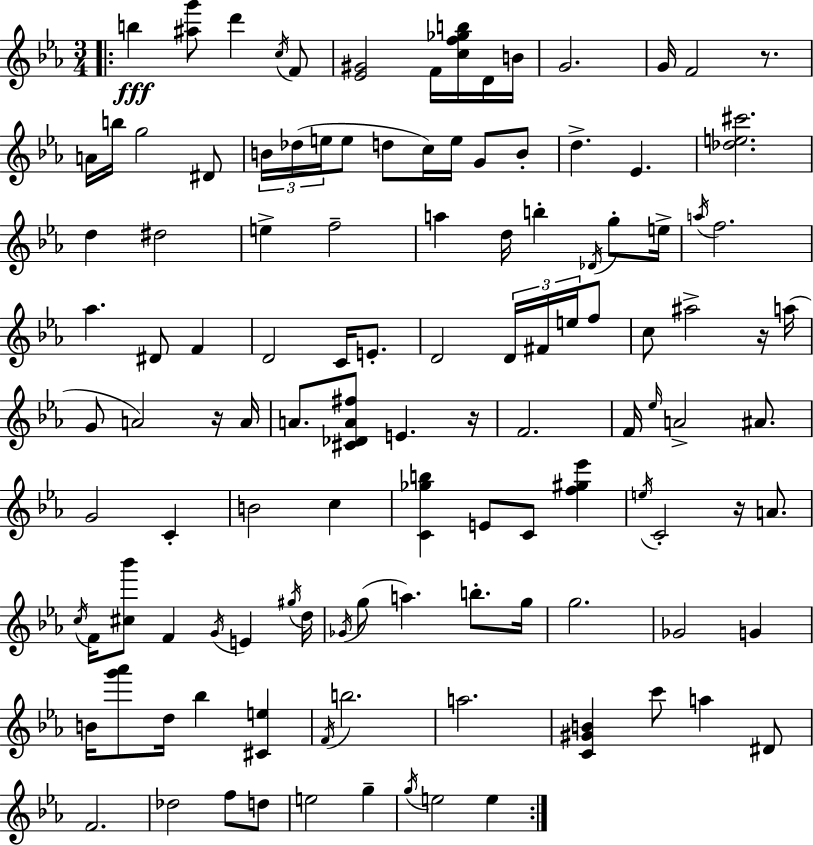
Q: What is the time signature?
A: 3/4